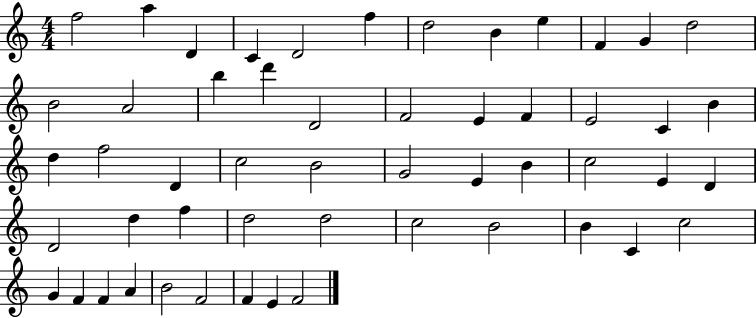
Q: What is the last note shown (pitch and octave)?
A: F4